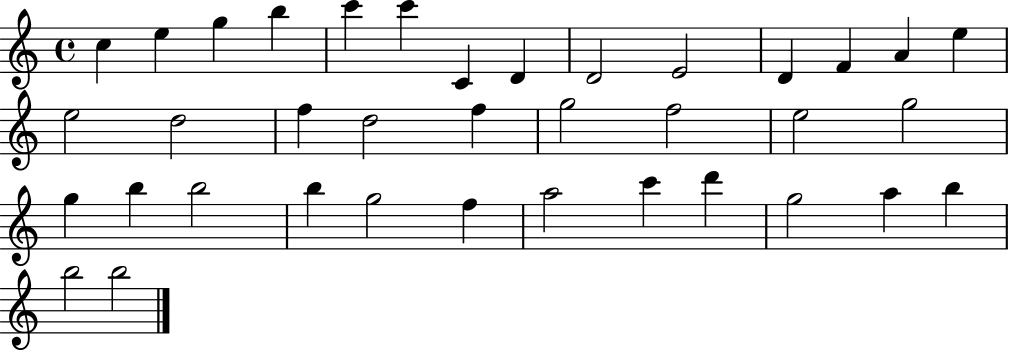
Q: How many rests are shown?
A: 0